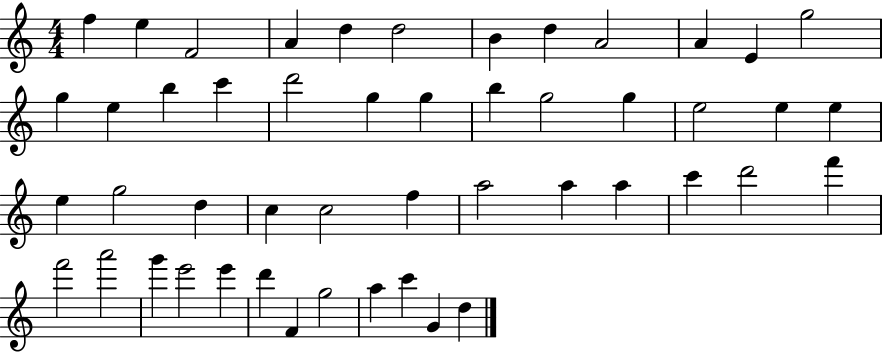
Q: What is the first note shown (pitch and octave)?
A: F5